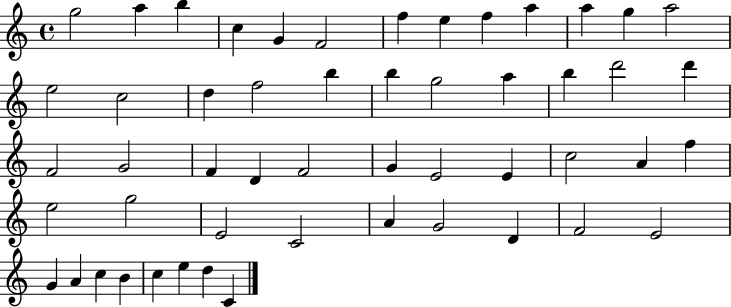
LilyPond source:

{
  \clef treble
  \time 4/4
  \defaultTimeSignature
  \key c \major
  g''2 a''4 b''4 | c''4 g'4 f'2 | f''4 e''4 f''4 a''4 | a''4 g''4 a''2 | \break e''2 c''2 | d''4 f''2 b''4 | b''4 g''2 a''4 | b''4 d'''2 d'''4 | \break f'2 g'2 | f'4 d'4 f'2 | g'4 e'2 e'4 | c''2 a'4 f''4 | \break e''2 g''2 | e'2 c'2 | a'4 g'2 d'4 | f'2 e'2 | \break g'4 a'4 c''4 b'4 | c''4 e''4 d''4 c'4 | \bar "|."
}